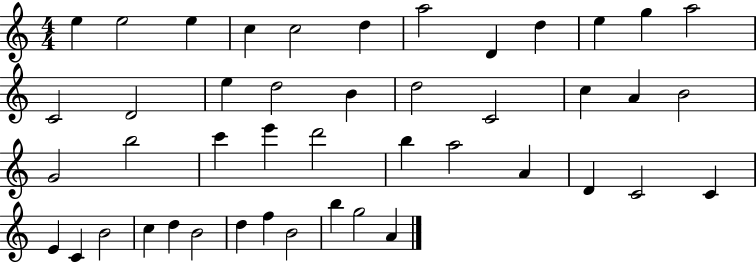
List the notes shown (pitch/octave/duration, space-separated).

E5/q E5/h E5/q C5/q C5/h D5/q A5/h D4/q D5/q E5/q G5/q A5/h C4/h D4/h E5/q D5/h B4/q D5/h C4/h C5/q A4/q B4/h G4/h B5/h C6/q E6/q D6/h B5/q A5/h A4/q D4/q C4/h C4/q E4/q C4/q B4/h C5/q D5/q B4/h D5/q F5/q B4/h B5/q G5/h A4/q